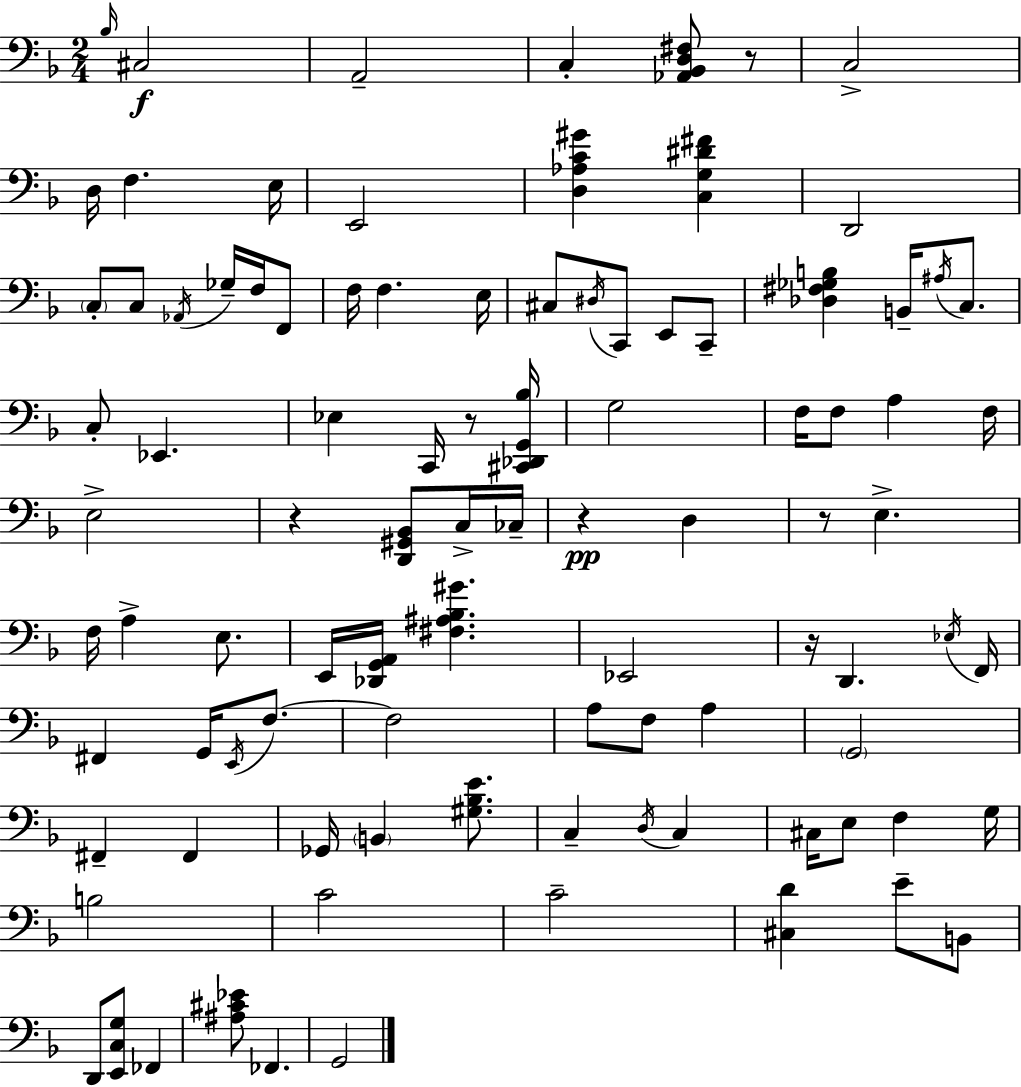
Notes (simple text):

{Bb3/s} C#3/h A2/h C3/q [Ab2,Bb2,D3,F#3]/e R/e C3/h D3/s F3/q. E3/s E2/h [D3,Ab3,C4,G#4]/q [C3,G3,D#4,F#4]/q D2/h C3/e C3/e {Ab2/s} Gb3/s F3/s F2/e F3/s F3/q. E3/s C#3/e {D#3/s} C2/e E2/e C2/e [Db3,F#3,Gb3,B3]/q B2/s {A#3/s} C3/e. C3/e Eb2/q. Eb3/q C2/s R/e [C#2,Db2,G2,Bb3]/s G3/h F3/s F3/e A3/q F3/s E3/h R/q [D2,G#2,Bb2]/e C3/s Cb3/s R/q D3/q R/e E3/q. F3/s A3/q E3/e. E2/s [Db2,G2,A2]/s [F#3,A#3,Bb3,G#4]/q. Eb2/h R/s D2/q. {Eb3/s} F2/s F#2/q G2/s {E2/s} F3/e. F3/h A3/e F3/e A3/q G2/h F#2/q F#2/q Gb2/s B2/q [G#3,Bb3,E4]/e. C3/q {D3/s} C3/q C#3/s E3/e F3/q G3/s B3/h C4/h C4/h [C#3,D4]/q E4/e B2/e D2/e [E2,C3,G3]/e Fb2/q [A#3,C#4,Eb4]/e Fb2/q. G2/h